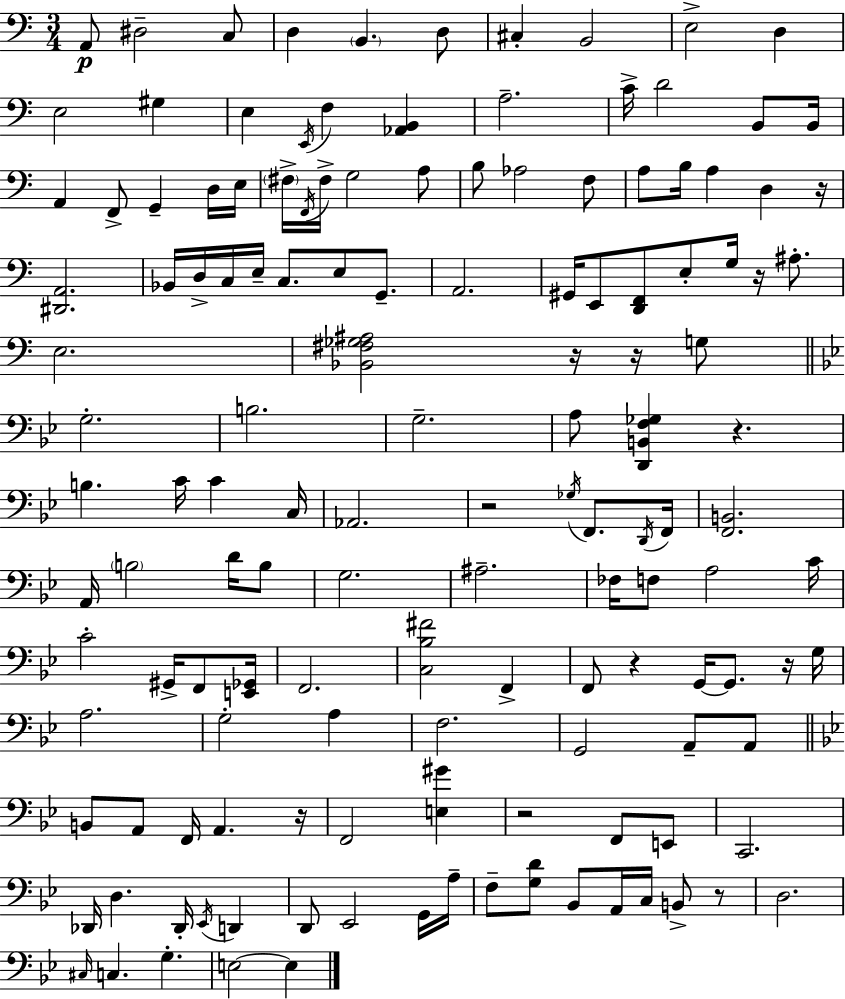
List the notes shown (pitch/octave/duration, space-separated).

A2/e D#3/h C3/e D3/q B2/q. D3/e C#3/q B2/h E3/h D3/q E3/h G#3/q E3/q {E2/s} F3/q [Ab2,B2]/q A3/h. C4/s D4/h B2/e B2/s A2/q F2/e G2/q D3/s E3/s F#3/s {F2/s} F#3/s G3/h A3/e B3/e Ab3/h F3/e A3/e B3/s A3/q D3/q R/s [D#2,A2]/h. Bb2/s D3/s C3/s E3/s C3/e. E3/e G2/e. A2/h. G#2/s E2/e [D2,F2]/e E3/e G3/s R/s A#3/e. E3/h. [Bb2,F#3,Gb3,A#3]/h R/s R/s G3/e G3/h. B3/h. G3/h. A3/e [D2,B2,F3,Gb3]/q R/q. B3/q. C4/s C4/q C3/s Ab2/h. R/h {Gb3/s} F2/e. {D2/s} F2/s [F2,B2]/h. A2/s B3/h D4/s B3/e G3/h. A#3/h. Fb3/s F3/e A3/h C4/s C4/h G#2/s F2/e [E2,Gb2]/s F2/h. [C3,Bb3,F#4]/h F2/q F2/e R/q G2/s G2/e. R/s G3/s A3/h. G3/h A3/q F3/h. G2/h A2/e A2/e B2/e A2/e F2/s A2/q. R/s F2/h [E3,G#4]/q R/h F2/e E2/e C2/h. Db2/s D3/q. Db2/s {Eb2/s} D2/q D2/e Eb2/h G2/s A3/s F3/e [G3,D4]/e Bb2/e A2/s C3/s B2/e R/e D3/h. {C#3/s} C3/q. G3/q. E3/h E3/q